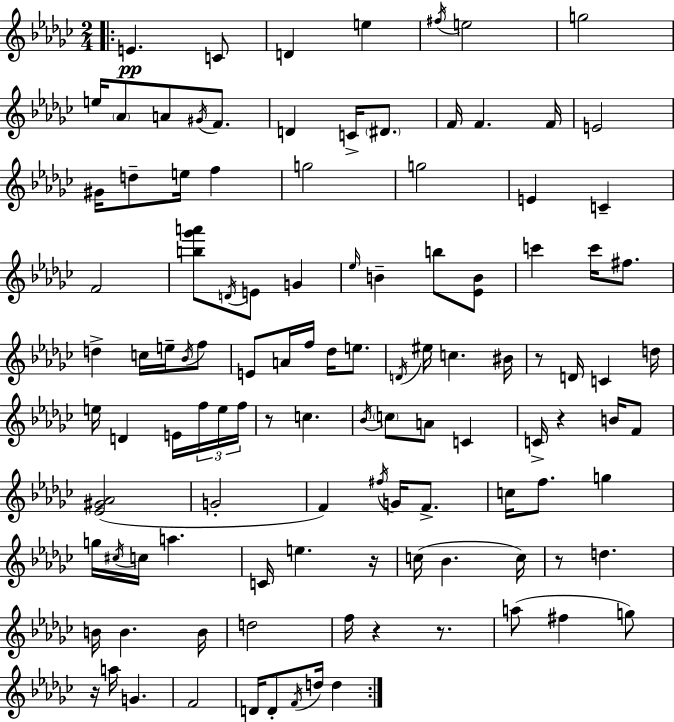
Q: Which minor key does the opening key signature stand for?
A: Eb minor